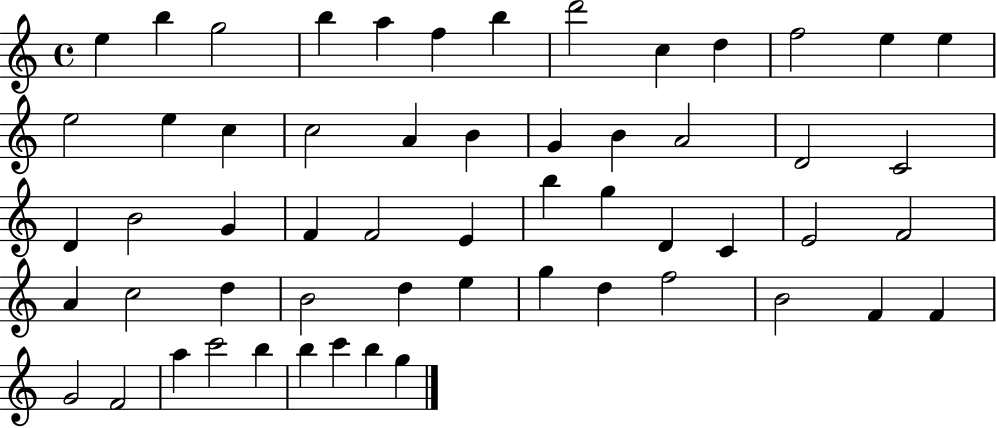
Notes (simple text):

E5/q B5/q G5/h B5/q A5/q F5/q B5/q D6/h C5/q D5/q F5/h E5/q E5/q E5/h E5/q C5/q C5/h A4/q B4/q G4/q B4/q A4/h D4/h C4/h D4/q B4/h G4/q F4/q F4/h E4/q B5/q G5/q D4/q C4/q E4/h F4/h A4/q C5/h D5/q B4/h D5/q E5/q G5/q D5/q F5/h B4/h F4/q F4/q G4/h F4/h A5/q C6/h B5/q B5/q C6/q B5/q G5/q